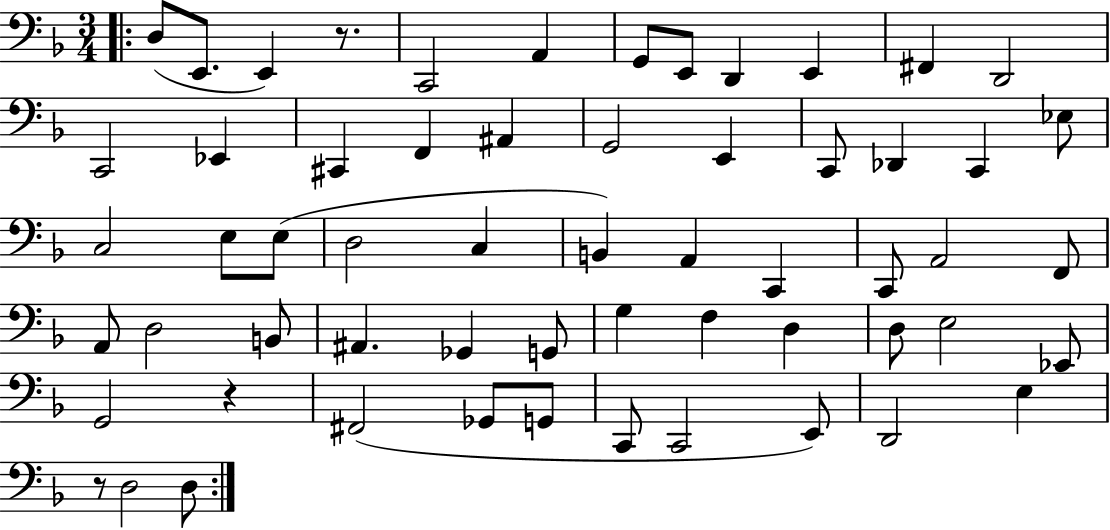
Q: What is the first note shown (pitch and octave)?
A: D3